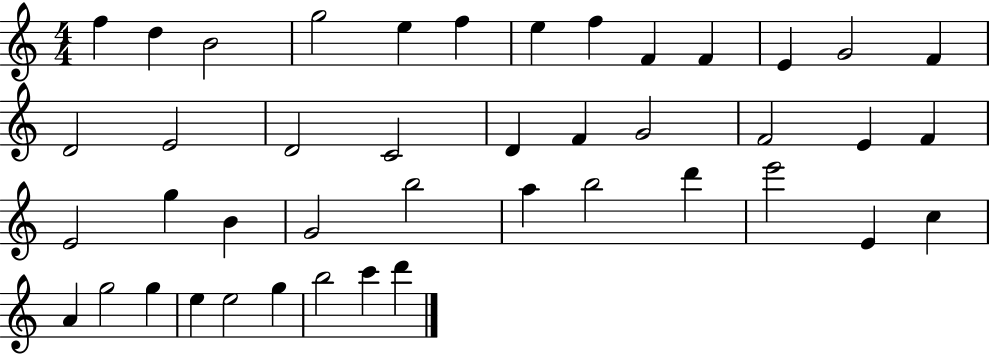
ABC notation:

X:1
T:
M:4/4
L:1/8
K:C
f2 d2 B4 | g4 e2 f2 | e2 f2 F2 F2 | E2 G4 F2 |
D4 E4 | D4 C4 | D2 F2 G4 | F4 E2 F2 |
E4 g2 B2 | G4 b4 | a2 b4 d'2 | e'4 E2 c2 |
A2 g4 g2 | e2 e4 g2 | b4 c'2 d'2 |]